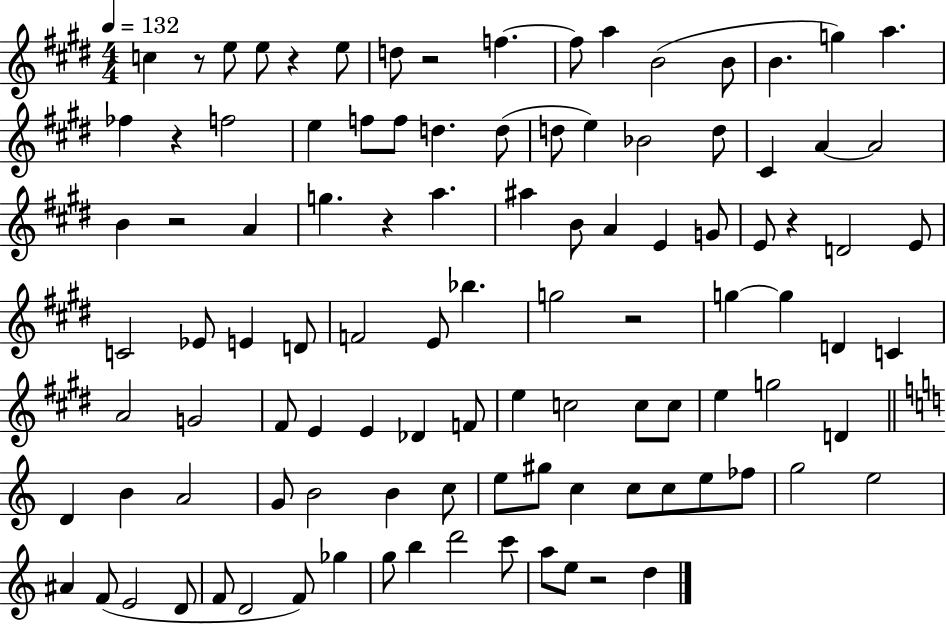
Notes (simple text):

C5/q R/e E5/e E5/e R/q E5/e D5/e R/h F5/q. F5/e A5/q B4/h B4/e B4/q. G5/q A5/q. Fb5/q R/q F5/h E5/q F5/e F5/e D5/q. D5/e D5/e E5/q Bb4/h D5/e C#4/q A4/q A4/h B4/q R/h A4/q G5/q. R/q A5/q. A#5/q B4/e A4/q E4/q G4/e E4/e R/q D4/h E4/e C4/h Eb4/e E4/q D4/e F4/h E4/e Bb5/q. G5/h R/h G5/q G5/q D4/q C4/q A4/h G4/h F#4/e E4/q E4/q Db4/q F4/e E5/q C5/h C5/e C5/e E5/q G5/h D4/q D4/q B4/q A4/h G4/e B4/h B4/q C5/e E5/e G#5/e C5/q C5/e C5/e E5/e Fb5/e G5/h E5/h A#4/q F4/e E4/h D4/e F4/e D4/h F4/e Gb5/q G5/e B5/q D6/h C6/e A5/e E5/e R/h D5/q